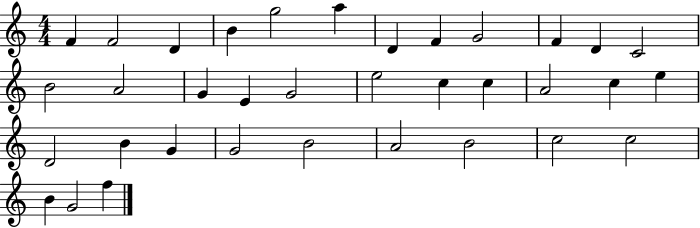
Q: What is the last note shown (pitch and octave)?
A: F5